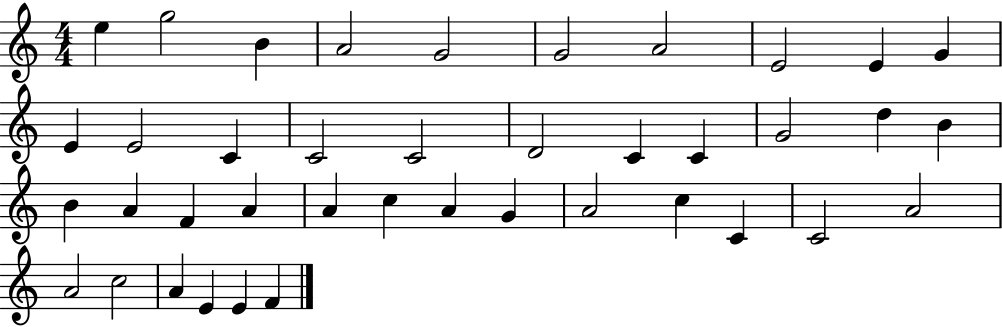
E5/q G5/h B4/q A4/h G4/h G4/h A4/h E4/h E4/q G4/q E4/q E4/h C4/q C4/h C4/h D4/h C4/q C4/q G4/h D5/q B4/q B4/q A4/q F4/q A4/q A4/q C5/q A4/q G4/q A4/h C5/q C4/q C4/h A4/h A4/h C5/h A4/q E4/q E4/q F4/q